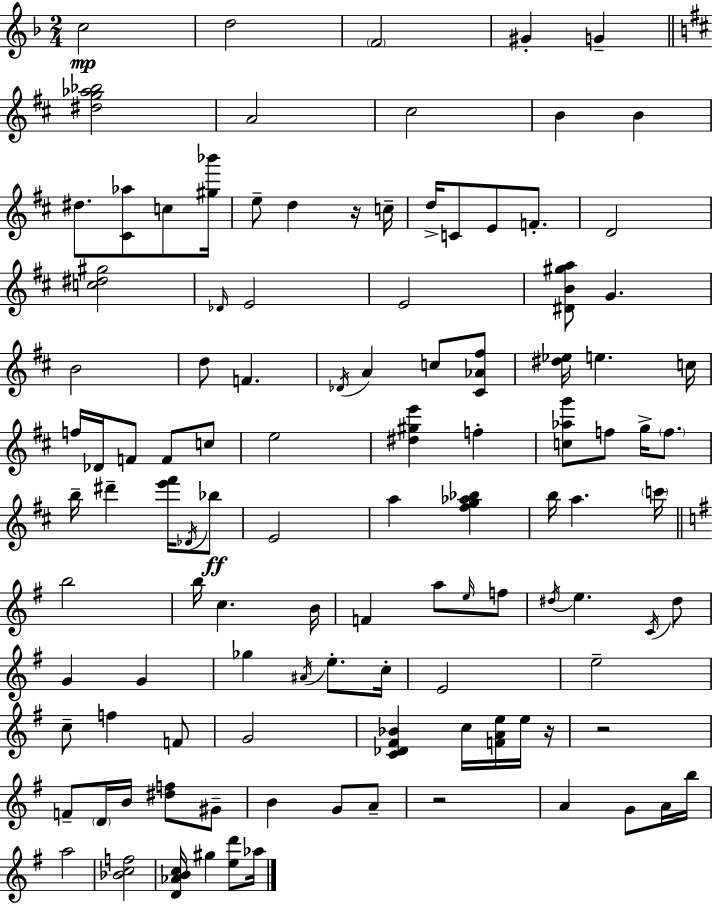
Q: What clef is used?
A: treble